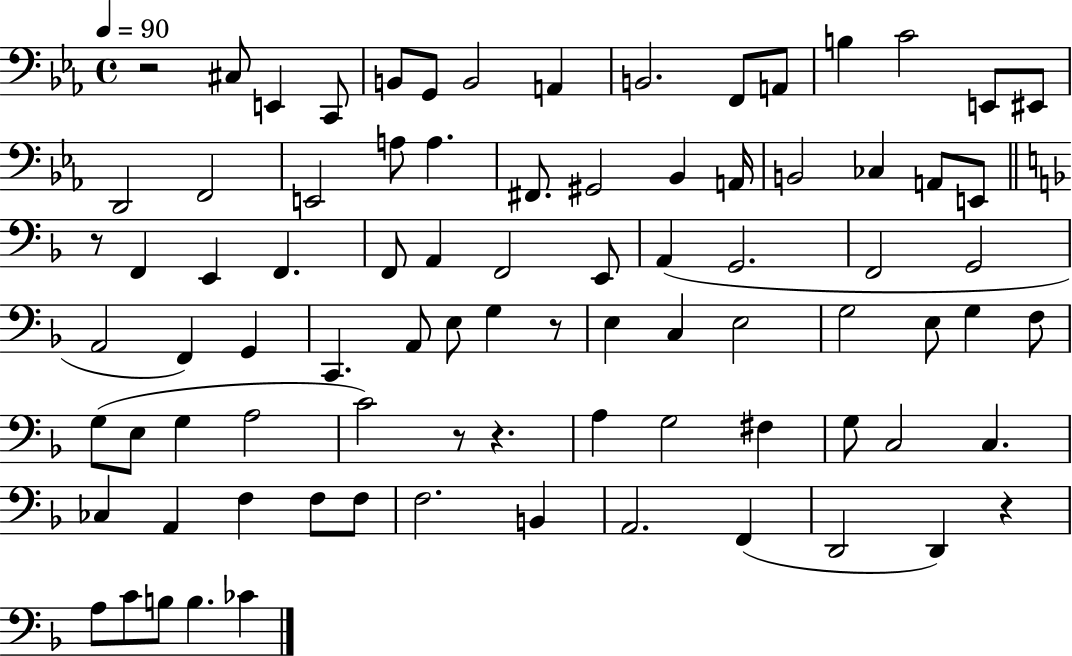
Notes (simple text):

R/h C#3/e E2/q C2/e B2/e G2/e B2/h A2/q B2/h. F2/e A2/e B3/q C4/h E2/e E#2/e D2/h F2/h E2/h A3/e A3/q. F#2/e. G#2/h Bb2/q A2/s B2/h Cb3/q A2/e E2/e R/e F2/q E2/q F2/q. F2/e A2/q F2/h E2/e A2/q G2/h. F2/h G2/h A2/h F2/q G2/q C2/q. A2/e E3/e G3/q R/e E3/q C3/q E3/h G3/h E3/e G3/q F3/e G3/e E3/e G3/q A3/h C4/h R/e R/q. A3/q G3/h F#3/q G3/e C3/h C3/q. Cb3/q A2/q F3/q F3/e F3/e F3/h. B2/q A2/h. F2/q D2/h D2/q R/q A3/e C4/e B3/e B3/q. Cb4/q